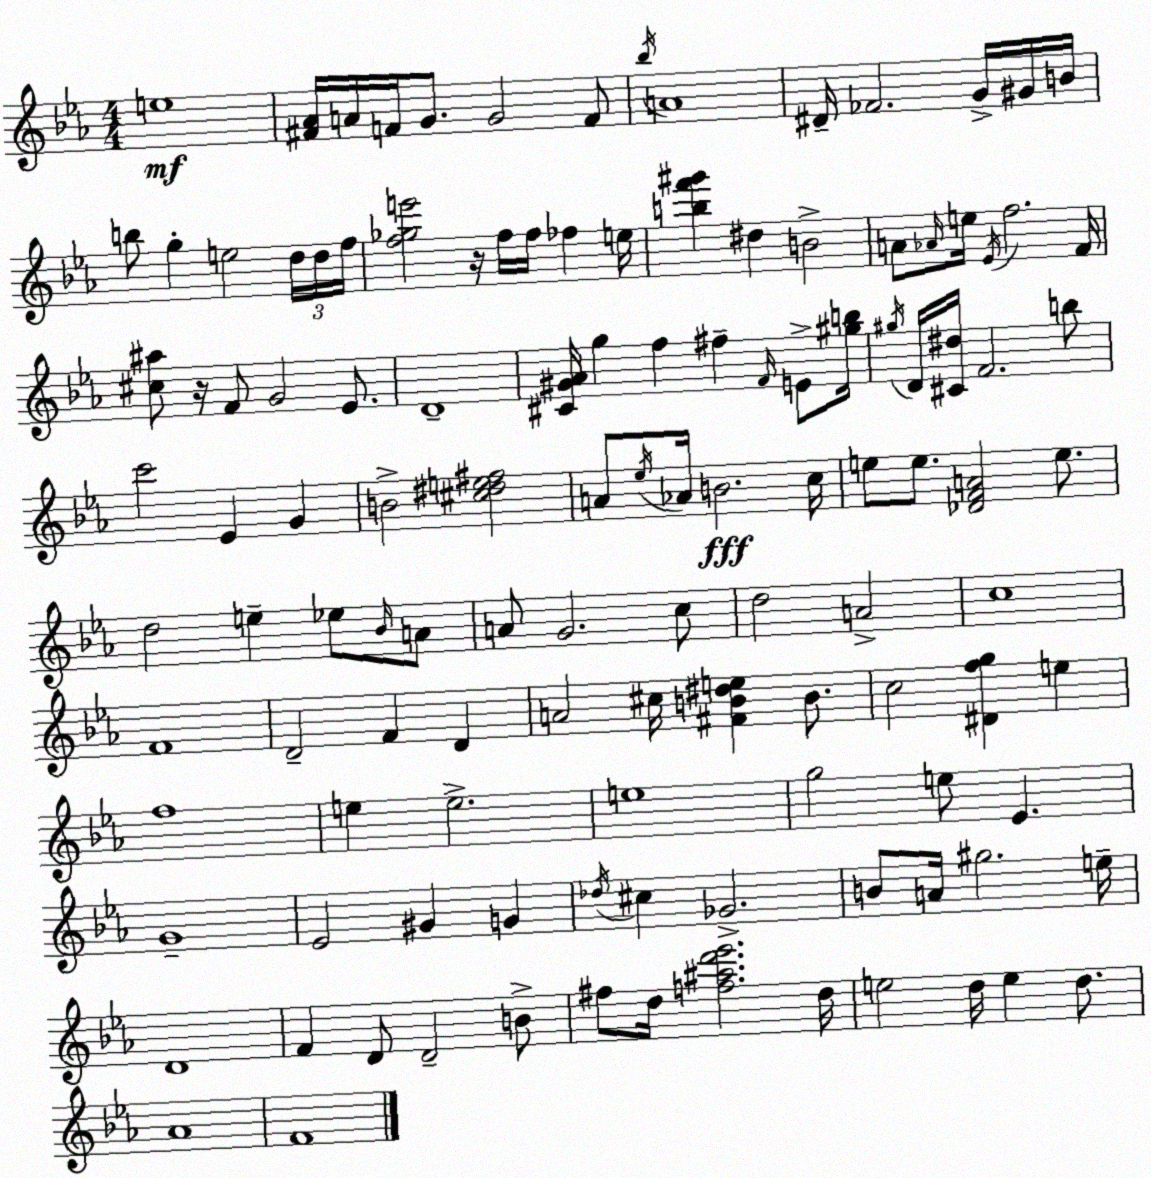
X:1
T:
M:4/4
L:1/8
K:Cm
!mf!=e8 | [^FA]/2 =A/2 =F/2 G3/2 G4 =F | {/b/2} =A8 | !tenuto!^D/2 _F6 !accent!G/2 ^G/2 =B/2 |
=b .g2 =e4 (3d/2 d/2 f/2 | [f_g=e']4 z/2 f/2 f/2 _f2 =e/2 | [=bf'^g']2 ^d2 !accent!=B4 | =A {_A/2} =e/2 {/_E/2} f6 F/2 |
[^c^a] z/2 F G4 E3/2 | !tenuto!D8 | [^C^GA]/2 =g2 f2 !tenuto!^f2 {=F/2} !accent!=E [^g=b]/2 | {/^g/2} D/2 [^C^d]/2 F6 =b |
c'4 E2 G2 | !accent!=B4 [^c^d=e^f]4 | =A {/e/2} _A/2 !fff!=B6 c/2 | =e =e3/2 [_DF=A]4 =e3/2 |
d4 !tenuto!=e2 _e {B/2} =A | =A G6 c | d4 !accent!=A4 | c8 |
F8 | !tenuto!D4 F2 D2 | =A4 ^c/2 [^F=B^d=e]2 =B3/2 | c4 [^Dfg]2 =e2 |
f8 | =e2 !accent!=e6 | =e8 | g4 =e _E3 |
!tenuto!G8 | E4 ^G2 =G2 | {/_d/2} ^c2 !accent!_G6 | =B =A/2 ^g6 !tenuto!=e/2 |
D8 | F2 D !tenuto!D4 !accent!=B | ^f d/2 [=f^ad'e']6 d/2 | =e4 d/2 =e2 d3/2 |
A8 | F8 |]